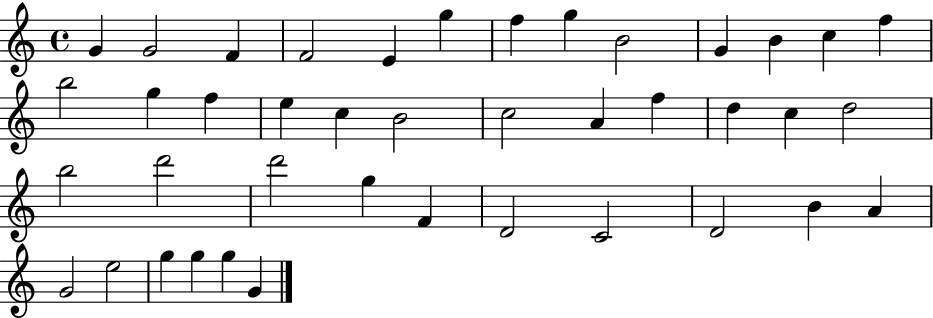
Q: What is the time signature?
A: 4/4